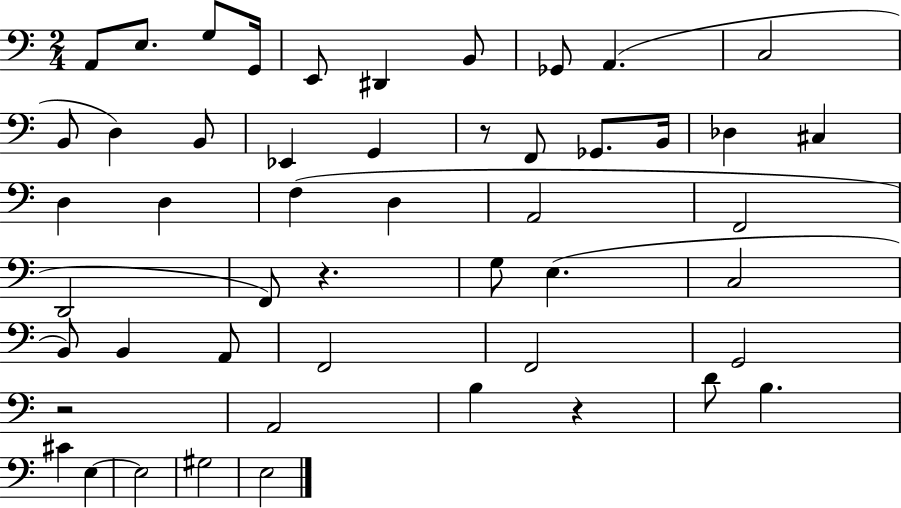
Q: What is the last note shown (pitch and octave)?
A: E3